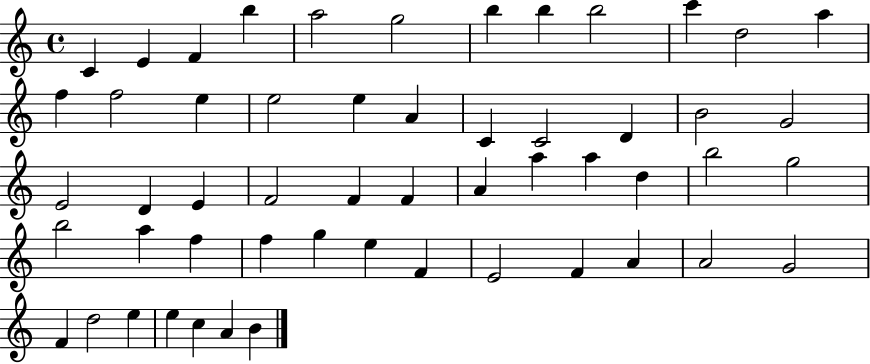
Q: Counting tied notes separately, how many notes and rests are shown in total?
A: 54